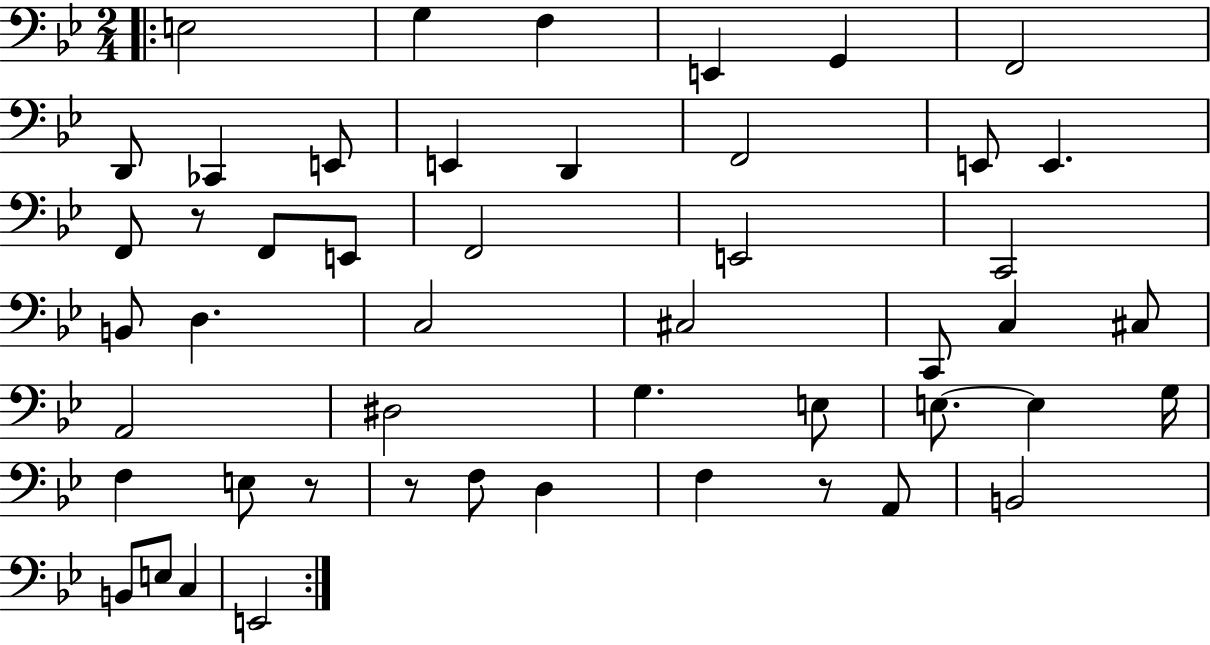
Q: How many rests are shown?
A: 4